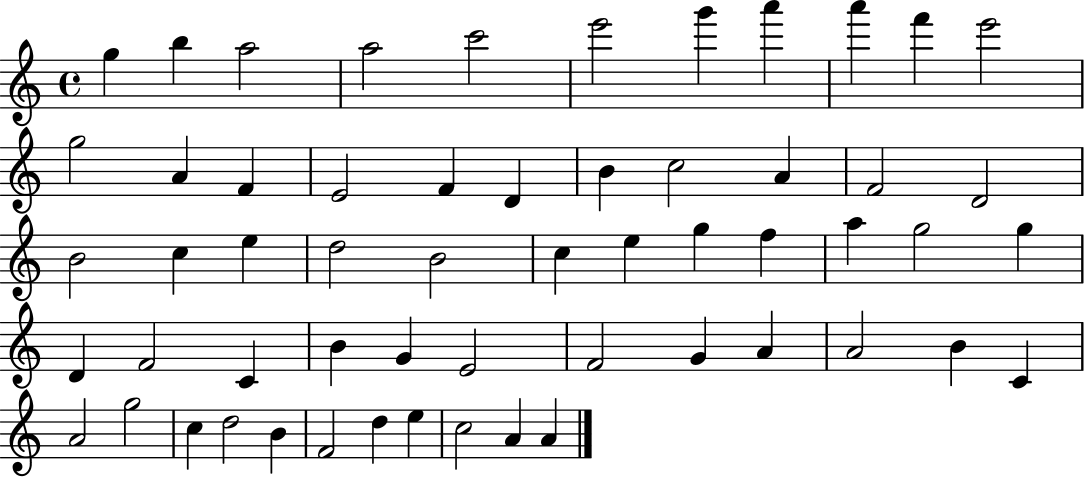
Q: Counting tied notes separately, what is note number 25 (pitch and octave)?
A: E5